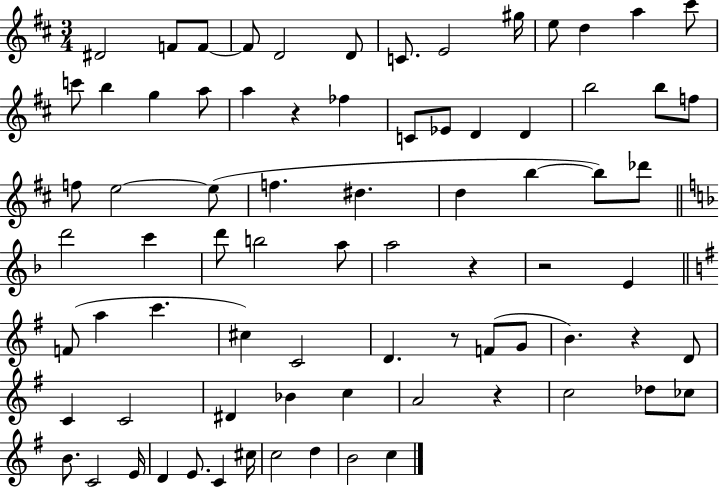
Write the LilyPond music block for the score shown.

{
  \clef treble
  \numericTimeSignature
  \time 3/4
  \key d \major
  dis'2 f'8 f'8~ | f'8 d'2 d'8 | c'8. e'2 gis''16 | e''8 d''4 a''4 cis'''8 | \break c'''8 b''4 g''4 a''8 | a''4 r4 fes''4 | c'8 ees'8 d'4 d'4 | b''2 b''8 f''8 | \break f''8 e''2~ e''8( | f''4. dis''4. | d''4 b''4~ b''8) des'''8 | \bar "||" \break \key f \major d'''2 c'''4 | d'''8 b''2 a''8 | a''2 r4 | r2 e'4 | \break \bar "||" \break \key e \minor f'8( a''4 c'''4. | cis''4) c'2 | d'4. r8 f'8( g'8 | b'4.) r4 d'8 | \break c'4 c'2 | dis'4 bes'4 c''4 | a'2 r4 | c''2 des''8 ces''8 | \break b'8. c'2 e'16 | d'4 e'8. c'4 cis''16 | c''2 d''4 | b'2 c''4 | \break \bar "|."
}